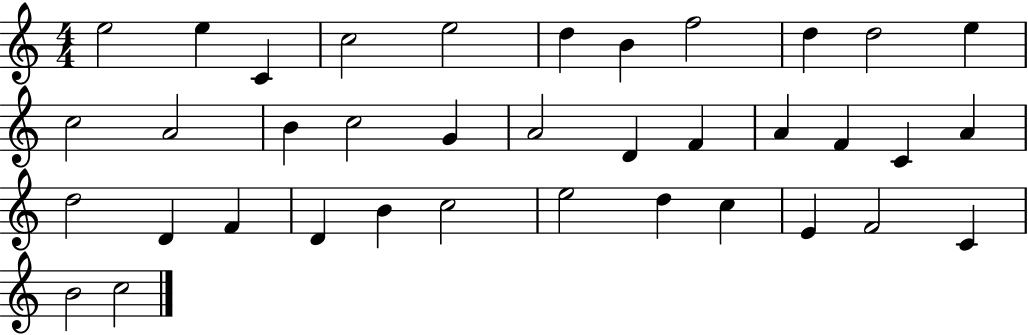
X:1
T:
M:4/4
L:1/8
K:C
e4 e2 C2 | c4 e4 | d2 B2 f4 | d2 d4 e2 |
c4 A4 | B2 c4 G2 | A4 D2 F2 | A2 F2 C2 A2 |
d4 D2 F2 | D2 B2 c4 | e4 d2 c2 | E2 F4 C2 |
B4 c4 |]